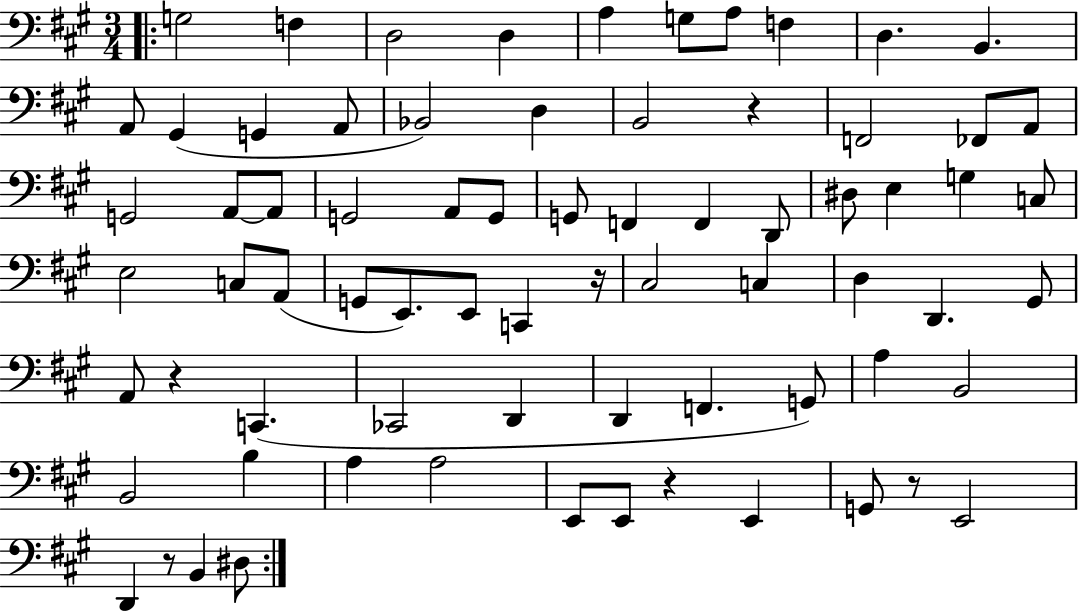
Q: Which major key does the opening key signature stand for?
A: A major